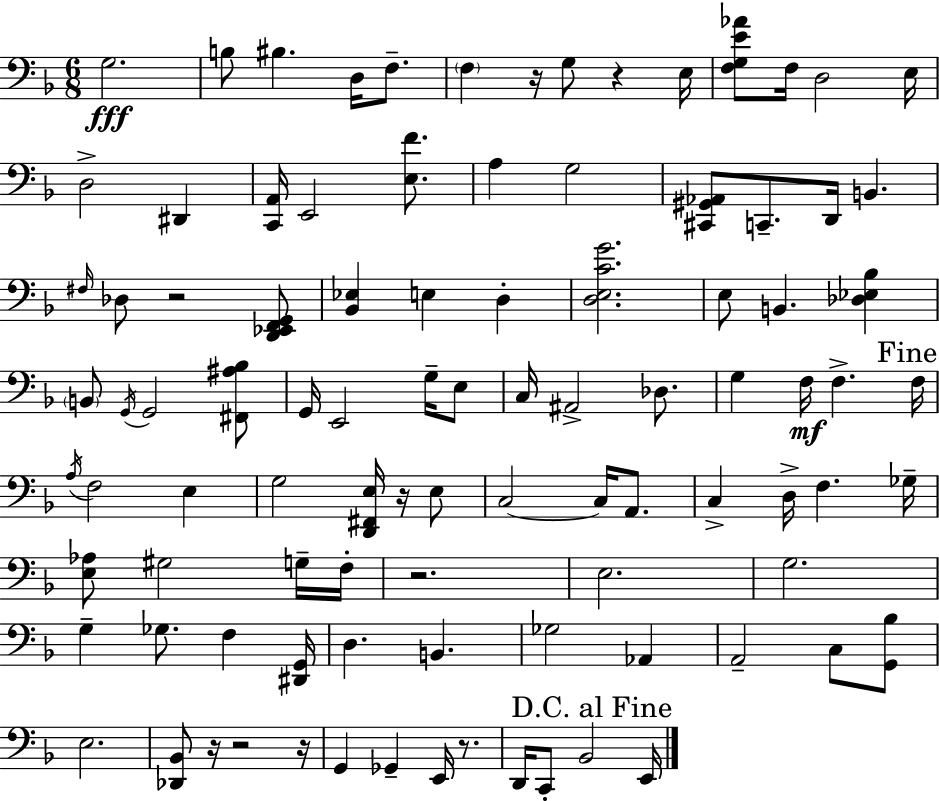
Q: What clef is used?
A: bass